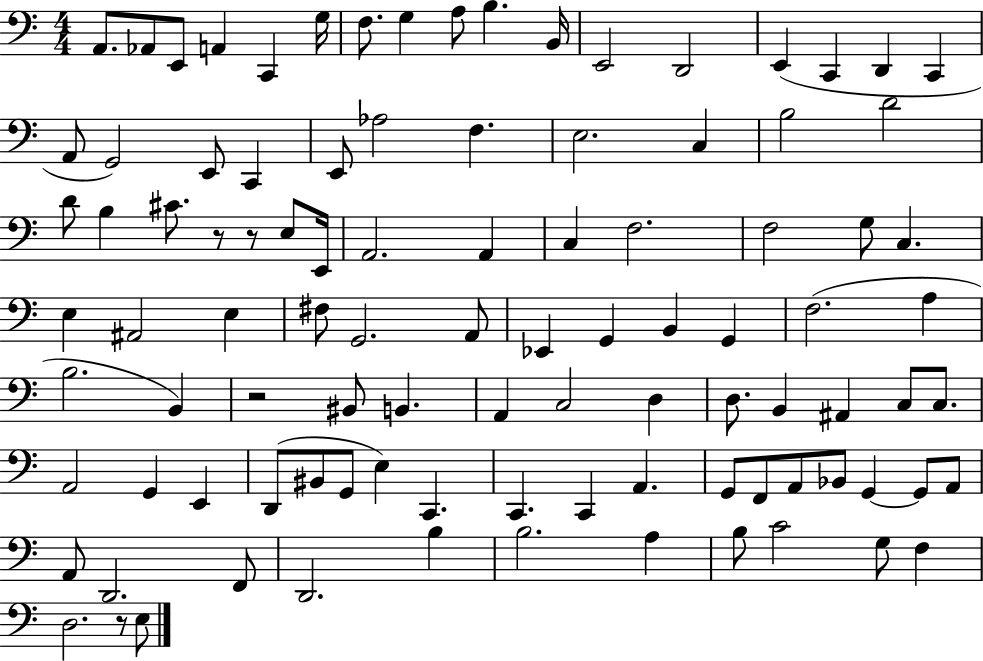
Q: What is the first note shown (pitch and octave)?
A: A2